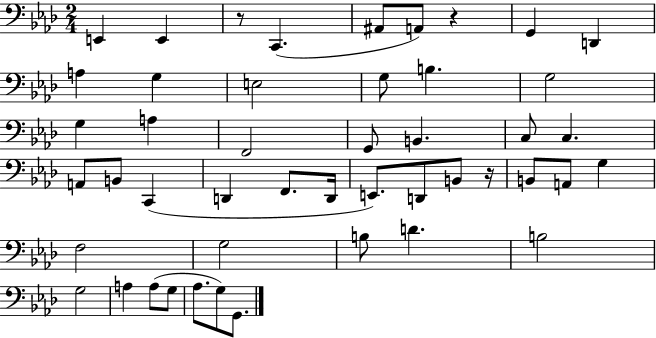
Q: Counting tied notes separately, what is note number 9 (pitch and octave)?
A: G3